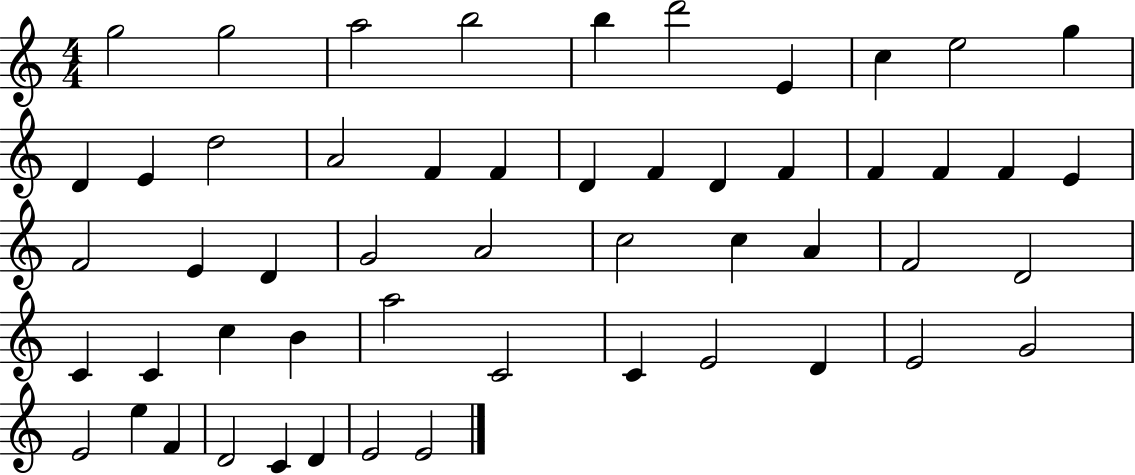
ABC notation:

X:1
T:
M:4/4
L:1/8
K:C
g4 g4 | a4 b4 | b2 d'4 E2 | c2 e4 g2 |
D2 E2 d4 | A4 F2 F2 | D2 F2 D2 F2 | F2 F2 F2 E2 |
F4 E2 D2 | G4 A4 | c4 c2 A2 | F4 D4 |
C2 C2 c2 B2 | a4 C4 | C2 E4 D2 | E4 G4 |
E4 e2 F2 | D4 C2 D2 | E4 E4 |]